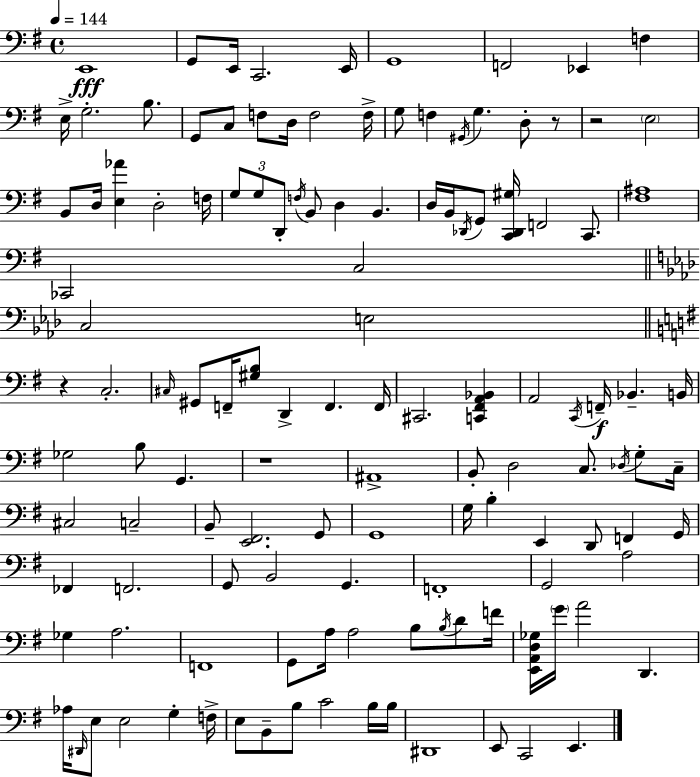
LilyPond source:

{
  \clef bass
  \time 4/4
  \defaultTimeSignature
  \key e \minor
  \tempo 4 = 144
  e,1\fff | g,8 e,16 c,2. e,16 | g,1 | f,2 ees,4 f4 | \break e16-> g2.-. b8. | g,8 c8 f8 d16 f2 f16-> | g8 f4 \acciaccatura { gis,16 } g4. d8-. r8 | r2 \parenthesize e2 | \break b,8 d16 <e aes'>4 d2-. f16 | \tuplet 3/2 { g8 g8 d,8-. } \acciaccatura { f16 } b,8 d4 b,4. | d16 b,16 \acciaccatura { des,16 } g,8 <c, des, gis>16 f,2 c,8. | <fis ais>1 | \break ces,2 c2 | \bar "||" \break \key aes \major c2 e2 | \bar "||" \break \key g \major r4 c2.-. | \grace { cis16 } gis,8 f,16-- <gis b>8 d,4-> f,4. f,16 | cis,2. <c, fis, a, bes,>4 | a,2 \acciaccatura { c,16 } f,16--\f bes,4.-- b,16 | \break ges2 b8 g,4. | r1 | ais,1-> | b,8-. d2 c8. \acciaccatura { des16 } g8-. c16-- | \break cis2 c2-- | b,8-- <e, fis,>2. g,8 | g,1 | g16 b4-. e,4 d,8 f,4 g,16 | \break fes,4 f,2. | g,8 b,2 g,4. | f,1-. | g,2 a2 | \break ges4 a2. | f,1 | g,8 a16 a2 b8 \acciaccatura { b16 } d'8 f'16 | <e, a, d ges>16 \parenthesize g'16 a'2 d,4. | \break aes16 \grace { dis,16 } e8 e2 g4-. f16-> | e8 b,8-- b8 c'2 b16 b16 | dis,1 | e,8 c,2 e,4. | \break \bar "|."
}